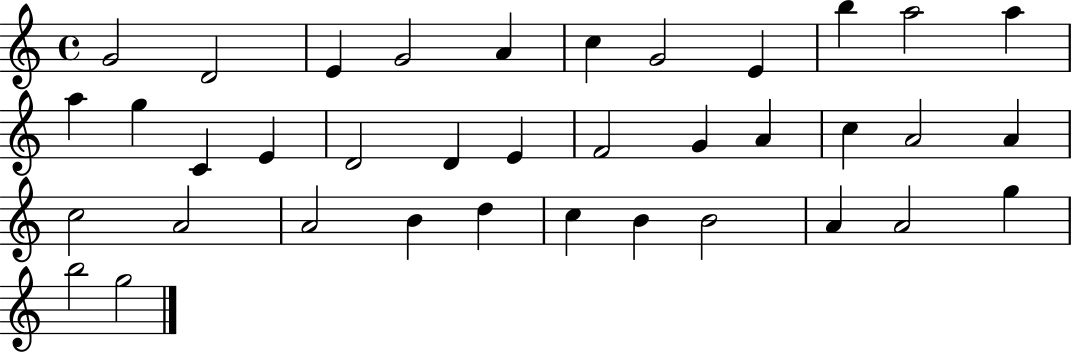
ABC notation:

X:1
T:
M:C
L:1/8
K:C
G4 D4 | E2 G4 A2 | c2 G4 E2 | b2 a4 a2 |
a2 g2 C2 E2 | D4 D2 E2 | F4 G2 A2 | c2 A4 A2 |
c4 A4 | A4 B2 d2 | c2 B2 B4 | A2 A4 g2 |
b4 g4 |]